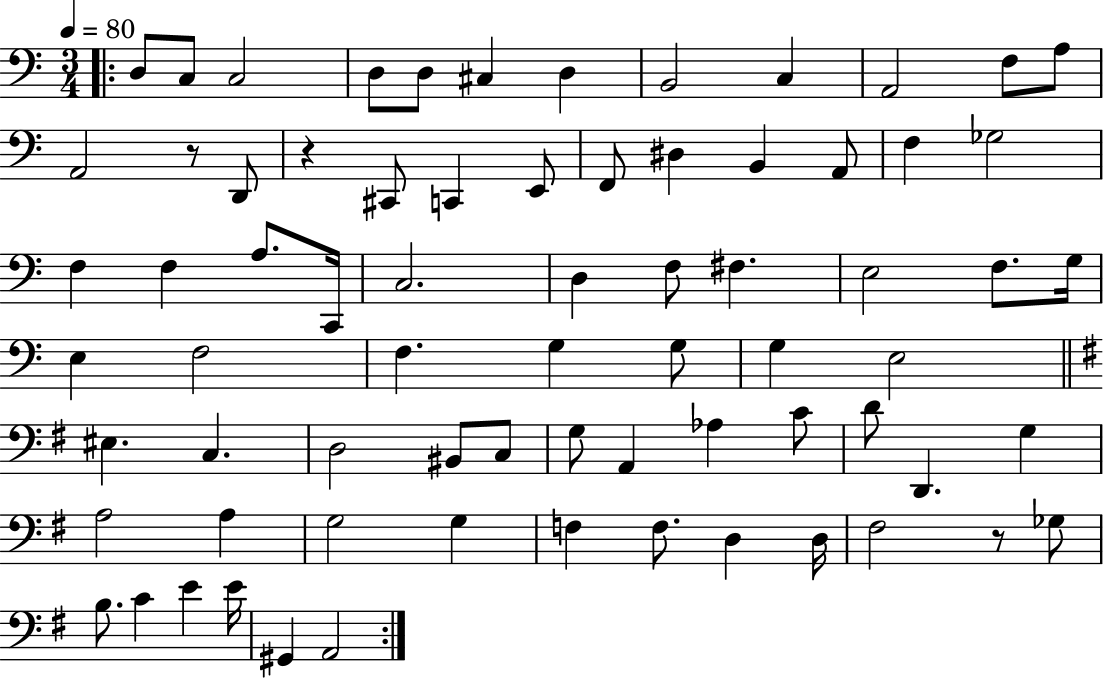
D3/e C3/e C3/h D3/e D3/e C#3/q D3/q B2/h C3/q A2/h F3/e A3/e A2/h R/e D2/e R/q C#2/e C2/q E2/e F2/e D#3/q B2/q A2/e F3/q Gb3/h F3/q F3/q A3/e. C2/s C3/h. D3/q F3/e F#3/q. E3/h F3/e. G3/s E3/q F3/h F3/q. G3/q G3/e G3/q E3/h E#3/q. C3/q. D3/h B#2/e C3/e G3/e A2/q Ab3/q C4/e D4/e D2/q. G3/q A3/h A3/q G3/h G3/q F3/q F3/e. D3/q D3/s F#3/h R/e Gb3/e B3/e. C4/q E4/q E4/s G#2/q A2/h